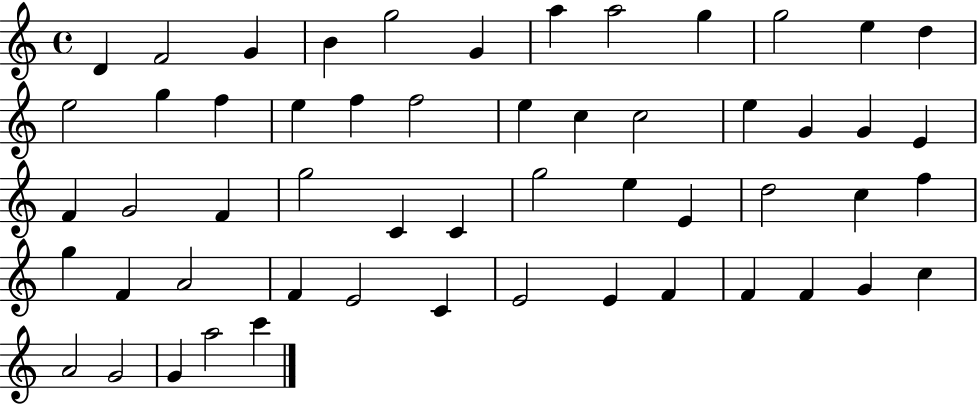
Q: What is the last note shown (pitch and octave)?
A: C6